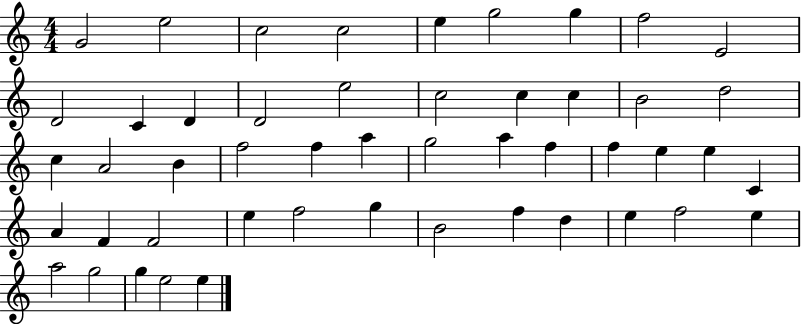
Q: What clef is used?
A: treble